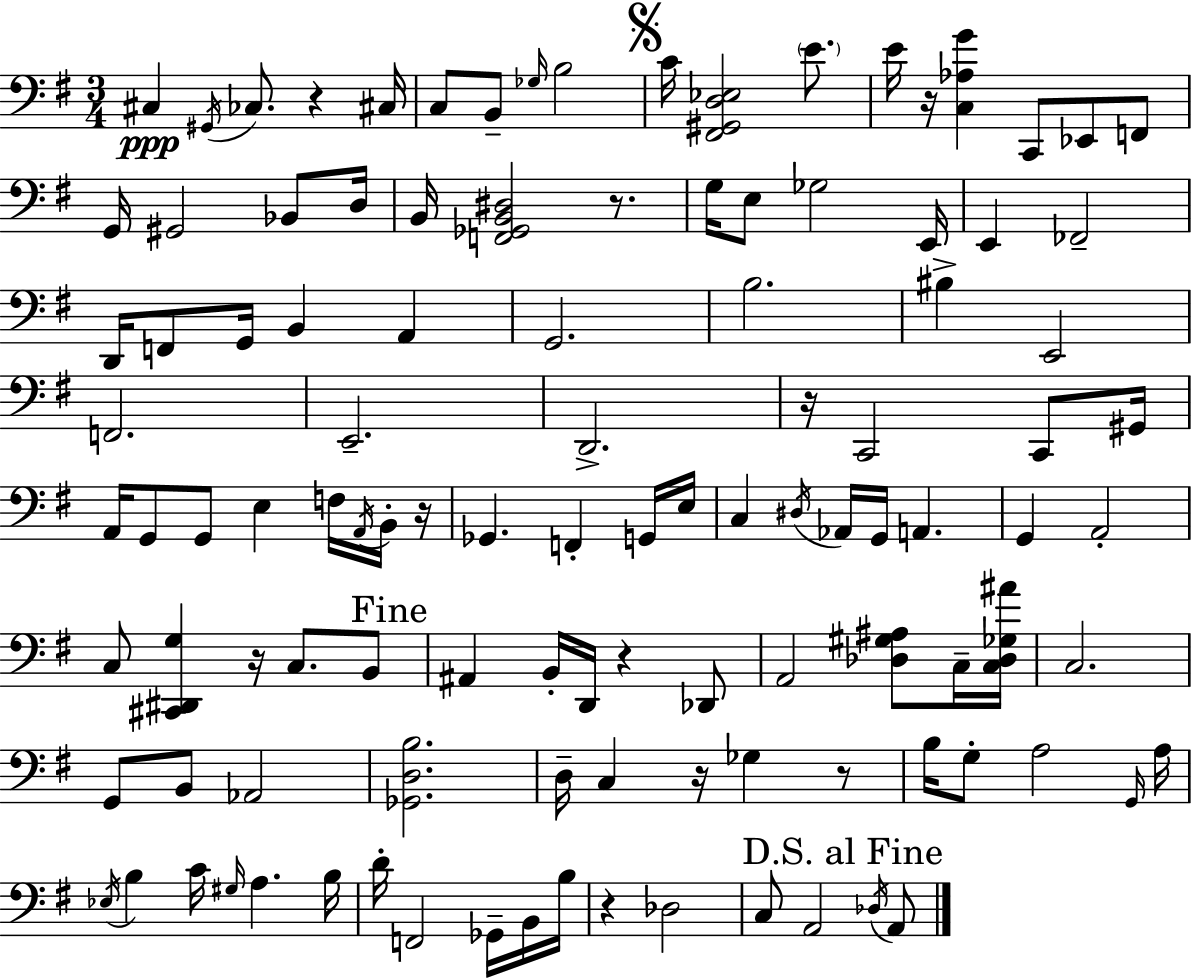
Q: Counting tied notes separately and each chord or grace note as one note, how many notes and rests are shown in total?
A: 112